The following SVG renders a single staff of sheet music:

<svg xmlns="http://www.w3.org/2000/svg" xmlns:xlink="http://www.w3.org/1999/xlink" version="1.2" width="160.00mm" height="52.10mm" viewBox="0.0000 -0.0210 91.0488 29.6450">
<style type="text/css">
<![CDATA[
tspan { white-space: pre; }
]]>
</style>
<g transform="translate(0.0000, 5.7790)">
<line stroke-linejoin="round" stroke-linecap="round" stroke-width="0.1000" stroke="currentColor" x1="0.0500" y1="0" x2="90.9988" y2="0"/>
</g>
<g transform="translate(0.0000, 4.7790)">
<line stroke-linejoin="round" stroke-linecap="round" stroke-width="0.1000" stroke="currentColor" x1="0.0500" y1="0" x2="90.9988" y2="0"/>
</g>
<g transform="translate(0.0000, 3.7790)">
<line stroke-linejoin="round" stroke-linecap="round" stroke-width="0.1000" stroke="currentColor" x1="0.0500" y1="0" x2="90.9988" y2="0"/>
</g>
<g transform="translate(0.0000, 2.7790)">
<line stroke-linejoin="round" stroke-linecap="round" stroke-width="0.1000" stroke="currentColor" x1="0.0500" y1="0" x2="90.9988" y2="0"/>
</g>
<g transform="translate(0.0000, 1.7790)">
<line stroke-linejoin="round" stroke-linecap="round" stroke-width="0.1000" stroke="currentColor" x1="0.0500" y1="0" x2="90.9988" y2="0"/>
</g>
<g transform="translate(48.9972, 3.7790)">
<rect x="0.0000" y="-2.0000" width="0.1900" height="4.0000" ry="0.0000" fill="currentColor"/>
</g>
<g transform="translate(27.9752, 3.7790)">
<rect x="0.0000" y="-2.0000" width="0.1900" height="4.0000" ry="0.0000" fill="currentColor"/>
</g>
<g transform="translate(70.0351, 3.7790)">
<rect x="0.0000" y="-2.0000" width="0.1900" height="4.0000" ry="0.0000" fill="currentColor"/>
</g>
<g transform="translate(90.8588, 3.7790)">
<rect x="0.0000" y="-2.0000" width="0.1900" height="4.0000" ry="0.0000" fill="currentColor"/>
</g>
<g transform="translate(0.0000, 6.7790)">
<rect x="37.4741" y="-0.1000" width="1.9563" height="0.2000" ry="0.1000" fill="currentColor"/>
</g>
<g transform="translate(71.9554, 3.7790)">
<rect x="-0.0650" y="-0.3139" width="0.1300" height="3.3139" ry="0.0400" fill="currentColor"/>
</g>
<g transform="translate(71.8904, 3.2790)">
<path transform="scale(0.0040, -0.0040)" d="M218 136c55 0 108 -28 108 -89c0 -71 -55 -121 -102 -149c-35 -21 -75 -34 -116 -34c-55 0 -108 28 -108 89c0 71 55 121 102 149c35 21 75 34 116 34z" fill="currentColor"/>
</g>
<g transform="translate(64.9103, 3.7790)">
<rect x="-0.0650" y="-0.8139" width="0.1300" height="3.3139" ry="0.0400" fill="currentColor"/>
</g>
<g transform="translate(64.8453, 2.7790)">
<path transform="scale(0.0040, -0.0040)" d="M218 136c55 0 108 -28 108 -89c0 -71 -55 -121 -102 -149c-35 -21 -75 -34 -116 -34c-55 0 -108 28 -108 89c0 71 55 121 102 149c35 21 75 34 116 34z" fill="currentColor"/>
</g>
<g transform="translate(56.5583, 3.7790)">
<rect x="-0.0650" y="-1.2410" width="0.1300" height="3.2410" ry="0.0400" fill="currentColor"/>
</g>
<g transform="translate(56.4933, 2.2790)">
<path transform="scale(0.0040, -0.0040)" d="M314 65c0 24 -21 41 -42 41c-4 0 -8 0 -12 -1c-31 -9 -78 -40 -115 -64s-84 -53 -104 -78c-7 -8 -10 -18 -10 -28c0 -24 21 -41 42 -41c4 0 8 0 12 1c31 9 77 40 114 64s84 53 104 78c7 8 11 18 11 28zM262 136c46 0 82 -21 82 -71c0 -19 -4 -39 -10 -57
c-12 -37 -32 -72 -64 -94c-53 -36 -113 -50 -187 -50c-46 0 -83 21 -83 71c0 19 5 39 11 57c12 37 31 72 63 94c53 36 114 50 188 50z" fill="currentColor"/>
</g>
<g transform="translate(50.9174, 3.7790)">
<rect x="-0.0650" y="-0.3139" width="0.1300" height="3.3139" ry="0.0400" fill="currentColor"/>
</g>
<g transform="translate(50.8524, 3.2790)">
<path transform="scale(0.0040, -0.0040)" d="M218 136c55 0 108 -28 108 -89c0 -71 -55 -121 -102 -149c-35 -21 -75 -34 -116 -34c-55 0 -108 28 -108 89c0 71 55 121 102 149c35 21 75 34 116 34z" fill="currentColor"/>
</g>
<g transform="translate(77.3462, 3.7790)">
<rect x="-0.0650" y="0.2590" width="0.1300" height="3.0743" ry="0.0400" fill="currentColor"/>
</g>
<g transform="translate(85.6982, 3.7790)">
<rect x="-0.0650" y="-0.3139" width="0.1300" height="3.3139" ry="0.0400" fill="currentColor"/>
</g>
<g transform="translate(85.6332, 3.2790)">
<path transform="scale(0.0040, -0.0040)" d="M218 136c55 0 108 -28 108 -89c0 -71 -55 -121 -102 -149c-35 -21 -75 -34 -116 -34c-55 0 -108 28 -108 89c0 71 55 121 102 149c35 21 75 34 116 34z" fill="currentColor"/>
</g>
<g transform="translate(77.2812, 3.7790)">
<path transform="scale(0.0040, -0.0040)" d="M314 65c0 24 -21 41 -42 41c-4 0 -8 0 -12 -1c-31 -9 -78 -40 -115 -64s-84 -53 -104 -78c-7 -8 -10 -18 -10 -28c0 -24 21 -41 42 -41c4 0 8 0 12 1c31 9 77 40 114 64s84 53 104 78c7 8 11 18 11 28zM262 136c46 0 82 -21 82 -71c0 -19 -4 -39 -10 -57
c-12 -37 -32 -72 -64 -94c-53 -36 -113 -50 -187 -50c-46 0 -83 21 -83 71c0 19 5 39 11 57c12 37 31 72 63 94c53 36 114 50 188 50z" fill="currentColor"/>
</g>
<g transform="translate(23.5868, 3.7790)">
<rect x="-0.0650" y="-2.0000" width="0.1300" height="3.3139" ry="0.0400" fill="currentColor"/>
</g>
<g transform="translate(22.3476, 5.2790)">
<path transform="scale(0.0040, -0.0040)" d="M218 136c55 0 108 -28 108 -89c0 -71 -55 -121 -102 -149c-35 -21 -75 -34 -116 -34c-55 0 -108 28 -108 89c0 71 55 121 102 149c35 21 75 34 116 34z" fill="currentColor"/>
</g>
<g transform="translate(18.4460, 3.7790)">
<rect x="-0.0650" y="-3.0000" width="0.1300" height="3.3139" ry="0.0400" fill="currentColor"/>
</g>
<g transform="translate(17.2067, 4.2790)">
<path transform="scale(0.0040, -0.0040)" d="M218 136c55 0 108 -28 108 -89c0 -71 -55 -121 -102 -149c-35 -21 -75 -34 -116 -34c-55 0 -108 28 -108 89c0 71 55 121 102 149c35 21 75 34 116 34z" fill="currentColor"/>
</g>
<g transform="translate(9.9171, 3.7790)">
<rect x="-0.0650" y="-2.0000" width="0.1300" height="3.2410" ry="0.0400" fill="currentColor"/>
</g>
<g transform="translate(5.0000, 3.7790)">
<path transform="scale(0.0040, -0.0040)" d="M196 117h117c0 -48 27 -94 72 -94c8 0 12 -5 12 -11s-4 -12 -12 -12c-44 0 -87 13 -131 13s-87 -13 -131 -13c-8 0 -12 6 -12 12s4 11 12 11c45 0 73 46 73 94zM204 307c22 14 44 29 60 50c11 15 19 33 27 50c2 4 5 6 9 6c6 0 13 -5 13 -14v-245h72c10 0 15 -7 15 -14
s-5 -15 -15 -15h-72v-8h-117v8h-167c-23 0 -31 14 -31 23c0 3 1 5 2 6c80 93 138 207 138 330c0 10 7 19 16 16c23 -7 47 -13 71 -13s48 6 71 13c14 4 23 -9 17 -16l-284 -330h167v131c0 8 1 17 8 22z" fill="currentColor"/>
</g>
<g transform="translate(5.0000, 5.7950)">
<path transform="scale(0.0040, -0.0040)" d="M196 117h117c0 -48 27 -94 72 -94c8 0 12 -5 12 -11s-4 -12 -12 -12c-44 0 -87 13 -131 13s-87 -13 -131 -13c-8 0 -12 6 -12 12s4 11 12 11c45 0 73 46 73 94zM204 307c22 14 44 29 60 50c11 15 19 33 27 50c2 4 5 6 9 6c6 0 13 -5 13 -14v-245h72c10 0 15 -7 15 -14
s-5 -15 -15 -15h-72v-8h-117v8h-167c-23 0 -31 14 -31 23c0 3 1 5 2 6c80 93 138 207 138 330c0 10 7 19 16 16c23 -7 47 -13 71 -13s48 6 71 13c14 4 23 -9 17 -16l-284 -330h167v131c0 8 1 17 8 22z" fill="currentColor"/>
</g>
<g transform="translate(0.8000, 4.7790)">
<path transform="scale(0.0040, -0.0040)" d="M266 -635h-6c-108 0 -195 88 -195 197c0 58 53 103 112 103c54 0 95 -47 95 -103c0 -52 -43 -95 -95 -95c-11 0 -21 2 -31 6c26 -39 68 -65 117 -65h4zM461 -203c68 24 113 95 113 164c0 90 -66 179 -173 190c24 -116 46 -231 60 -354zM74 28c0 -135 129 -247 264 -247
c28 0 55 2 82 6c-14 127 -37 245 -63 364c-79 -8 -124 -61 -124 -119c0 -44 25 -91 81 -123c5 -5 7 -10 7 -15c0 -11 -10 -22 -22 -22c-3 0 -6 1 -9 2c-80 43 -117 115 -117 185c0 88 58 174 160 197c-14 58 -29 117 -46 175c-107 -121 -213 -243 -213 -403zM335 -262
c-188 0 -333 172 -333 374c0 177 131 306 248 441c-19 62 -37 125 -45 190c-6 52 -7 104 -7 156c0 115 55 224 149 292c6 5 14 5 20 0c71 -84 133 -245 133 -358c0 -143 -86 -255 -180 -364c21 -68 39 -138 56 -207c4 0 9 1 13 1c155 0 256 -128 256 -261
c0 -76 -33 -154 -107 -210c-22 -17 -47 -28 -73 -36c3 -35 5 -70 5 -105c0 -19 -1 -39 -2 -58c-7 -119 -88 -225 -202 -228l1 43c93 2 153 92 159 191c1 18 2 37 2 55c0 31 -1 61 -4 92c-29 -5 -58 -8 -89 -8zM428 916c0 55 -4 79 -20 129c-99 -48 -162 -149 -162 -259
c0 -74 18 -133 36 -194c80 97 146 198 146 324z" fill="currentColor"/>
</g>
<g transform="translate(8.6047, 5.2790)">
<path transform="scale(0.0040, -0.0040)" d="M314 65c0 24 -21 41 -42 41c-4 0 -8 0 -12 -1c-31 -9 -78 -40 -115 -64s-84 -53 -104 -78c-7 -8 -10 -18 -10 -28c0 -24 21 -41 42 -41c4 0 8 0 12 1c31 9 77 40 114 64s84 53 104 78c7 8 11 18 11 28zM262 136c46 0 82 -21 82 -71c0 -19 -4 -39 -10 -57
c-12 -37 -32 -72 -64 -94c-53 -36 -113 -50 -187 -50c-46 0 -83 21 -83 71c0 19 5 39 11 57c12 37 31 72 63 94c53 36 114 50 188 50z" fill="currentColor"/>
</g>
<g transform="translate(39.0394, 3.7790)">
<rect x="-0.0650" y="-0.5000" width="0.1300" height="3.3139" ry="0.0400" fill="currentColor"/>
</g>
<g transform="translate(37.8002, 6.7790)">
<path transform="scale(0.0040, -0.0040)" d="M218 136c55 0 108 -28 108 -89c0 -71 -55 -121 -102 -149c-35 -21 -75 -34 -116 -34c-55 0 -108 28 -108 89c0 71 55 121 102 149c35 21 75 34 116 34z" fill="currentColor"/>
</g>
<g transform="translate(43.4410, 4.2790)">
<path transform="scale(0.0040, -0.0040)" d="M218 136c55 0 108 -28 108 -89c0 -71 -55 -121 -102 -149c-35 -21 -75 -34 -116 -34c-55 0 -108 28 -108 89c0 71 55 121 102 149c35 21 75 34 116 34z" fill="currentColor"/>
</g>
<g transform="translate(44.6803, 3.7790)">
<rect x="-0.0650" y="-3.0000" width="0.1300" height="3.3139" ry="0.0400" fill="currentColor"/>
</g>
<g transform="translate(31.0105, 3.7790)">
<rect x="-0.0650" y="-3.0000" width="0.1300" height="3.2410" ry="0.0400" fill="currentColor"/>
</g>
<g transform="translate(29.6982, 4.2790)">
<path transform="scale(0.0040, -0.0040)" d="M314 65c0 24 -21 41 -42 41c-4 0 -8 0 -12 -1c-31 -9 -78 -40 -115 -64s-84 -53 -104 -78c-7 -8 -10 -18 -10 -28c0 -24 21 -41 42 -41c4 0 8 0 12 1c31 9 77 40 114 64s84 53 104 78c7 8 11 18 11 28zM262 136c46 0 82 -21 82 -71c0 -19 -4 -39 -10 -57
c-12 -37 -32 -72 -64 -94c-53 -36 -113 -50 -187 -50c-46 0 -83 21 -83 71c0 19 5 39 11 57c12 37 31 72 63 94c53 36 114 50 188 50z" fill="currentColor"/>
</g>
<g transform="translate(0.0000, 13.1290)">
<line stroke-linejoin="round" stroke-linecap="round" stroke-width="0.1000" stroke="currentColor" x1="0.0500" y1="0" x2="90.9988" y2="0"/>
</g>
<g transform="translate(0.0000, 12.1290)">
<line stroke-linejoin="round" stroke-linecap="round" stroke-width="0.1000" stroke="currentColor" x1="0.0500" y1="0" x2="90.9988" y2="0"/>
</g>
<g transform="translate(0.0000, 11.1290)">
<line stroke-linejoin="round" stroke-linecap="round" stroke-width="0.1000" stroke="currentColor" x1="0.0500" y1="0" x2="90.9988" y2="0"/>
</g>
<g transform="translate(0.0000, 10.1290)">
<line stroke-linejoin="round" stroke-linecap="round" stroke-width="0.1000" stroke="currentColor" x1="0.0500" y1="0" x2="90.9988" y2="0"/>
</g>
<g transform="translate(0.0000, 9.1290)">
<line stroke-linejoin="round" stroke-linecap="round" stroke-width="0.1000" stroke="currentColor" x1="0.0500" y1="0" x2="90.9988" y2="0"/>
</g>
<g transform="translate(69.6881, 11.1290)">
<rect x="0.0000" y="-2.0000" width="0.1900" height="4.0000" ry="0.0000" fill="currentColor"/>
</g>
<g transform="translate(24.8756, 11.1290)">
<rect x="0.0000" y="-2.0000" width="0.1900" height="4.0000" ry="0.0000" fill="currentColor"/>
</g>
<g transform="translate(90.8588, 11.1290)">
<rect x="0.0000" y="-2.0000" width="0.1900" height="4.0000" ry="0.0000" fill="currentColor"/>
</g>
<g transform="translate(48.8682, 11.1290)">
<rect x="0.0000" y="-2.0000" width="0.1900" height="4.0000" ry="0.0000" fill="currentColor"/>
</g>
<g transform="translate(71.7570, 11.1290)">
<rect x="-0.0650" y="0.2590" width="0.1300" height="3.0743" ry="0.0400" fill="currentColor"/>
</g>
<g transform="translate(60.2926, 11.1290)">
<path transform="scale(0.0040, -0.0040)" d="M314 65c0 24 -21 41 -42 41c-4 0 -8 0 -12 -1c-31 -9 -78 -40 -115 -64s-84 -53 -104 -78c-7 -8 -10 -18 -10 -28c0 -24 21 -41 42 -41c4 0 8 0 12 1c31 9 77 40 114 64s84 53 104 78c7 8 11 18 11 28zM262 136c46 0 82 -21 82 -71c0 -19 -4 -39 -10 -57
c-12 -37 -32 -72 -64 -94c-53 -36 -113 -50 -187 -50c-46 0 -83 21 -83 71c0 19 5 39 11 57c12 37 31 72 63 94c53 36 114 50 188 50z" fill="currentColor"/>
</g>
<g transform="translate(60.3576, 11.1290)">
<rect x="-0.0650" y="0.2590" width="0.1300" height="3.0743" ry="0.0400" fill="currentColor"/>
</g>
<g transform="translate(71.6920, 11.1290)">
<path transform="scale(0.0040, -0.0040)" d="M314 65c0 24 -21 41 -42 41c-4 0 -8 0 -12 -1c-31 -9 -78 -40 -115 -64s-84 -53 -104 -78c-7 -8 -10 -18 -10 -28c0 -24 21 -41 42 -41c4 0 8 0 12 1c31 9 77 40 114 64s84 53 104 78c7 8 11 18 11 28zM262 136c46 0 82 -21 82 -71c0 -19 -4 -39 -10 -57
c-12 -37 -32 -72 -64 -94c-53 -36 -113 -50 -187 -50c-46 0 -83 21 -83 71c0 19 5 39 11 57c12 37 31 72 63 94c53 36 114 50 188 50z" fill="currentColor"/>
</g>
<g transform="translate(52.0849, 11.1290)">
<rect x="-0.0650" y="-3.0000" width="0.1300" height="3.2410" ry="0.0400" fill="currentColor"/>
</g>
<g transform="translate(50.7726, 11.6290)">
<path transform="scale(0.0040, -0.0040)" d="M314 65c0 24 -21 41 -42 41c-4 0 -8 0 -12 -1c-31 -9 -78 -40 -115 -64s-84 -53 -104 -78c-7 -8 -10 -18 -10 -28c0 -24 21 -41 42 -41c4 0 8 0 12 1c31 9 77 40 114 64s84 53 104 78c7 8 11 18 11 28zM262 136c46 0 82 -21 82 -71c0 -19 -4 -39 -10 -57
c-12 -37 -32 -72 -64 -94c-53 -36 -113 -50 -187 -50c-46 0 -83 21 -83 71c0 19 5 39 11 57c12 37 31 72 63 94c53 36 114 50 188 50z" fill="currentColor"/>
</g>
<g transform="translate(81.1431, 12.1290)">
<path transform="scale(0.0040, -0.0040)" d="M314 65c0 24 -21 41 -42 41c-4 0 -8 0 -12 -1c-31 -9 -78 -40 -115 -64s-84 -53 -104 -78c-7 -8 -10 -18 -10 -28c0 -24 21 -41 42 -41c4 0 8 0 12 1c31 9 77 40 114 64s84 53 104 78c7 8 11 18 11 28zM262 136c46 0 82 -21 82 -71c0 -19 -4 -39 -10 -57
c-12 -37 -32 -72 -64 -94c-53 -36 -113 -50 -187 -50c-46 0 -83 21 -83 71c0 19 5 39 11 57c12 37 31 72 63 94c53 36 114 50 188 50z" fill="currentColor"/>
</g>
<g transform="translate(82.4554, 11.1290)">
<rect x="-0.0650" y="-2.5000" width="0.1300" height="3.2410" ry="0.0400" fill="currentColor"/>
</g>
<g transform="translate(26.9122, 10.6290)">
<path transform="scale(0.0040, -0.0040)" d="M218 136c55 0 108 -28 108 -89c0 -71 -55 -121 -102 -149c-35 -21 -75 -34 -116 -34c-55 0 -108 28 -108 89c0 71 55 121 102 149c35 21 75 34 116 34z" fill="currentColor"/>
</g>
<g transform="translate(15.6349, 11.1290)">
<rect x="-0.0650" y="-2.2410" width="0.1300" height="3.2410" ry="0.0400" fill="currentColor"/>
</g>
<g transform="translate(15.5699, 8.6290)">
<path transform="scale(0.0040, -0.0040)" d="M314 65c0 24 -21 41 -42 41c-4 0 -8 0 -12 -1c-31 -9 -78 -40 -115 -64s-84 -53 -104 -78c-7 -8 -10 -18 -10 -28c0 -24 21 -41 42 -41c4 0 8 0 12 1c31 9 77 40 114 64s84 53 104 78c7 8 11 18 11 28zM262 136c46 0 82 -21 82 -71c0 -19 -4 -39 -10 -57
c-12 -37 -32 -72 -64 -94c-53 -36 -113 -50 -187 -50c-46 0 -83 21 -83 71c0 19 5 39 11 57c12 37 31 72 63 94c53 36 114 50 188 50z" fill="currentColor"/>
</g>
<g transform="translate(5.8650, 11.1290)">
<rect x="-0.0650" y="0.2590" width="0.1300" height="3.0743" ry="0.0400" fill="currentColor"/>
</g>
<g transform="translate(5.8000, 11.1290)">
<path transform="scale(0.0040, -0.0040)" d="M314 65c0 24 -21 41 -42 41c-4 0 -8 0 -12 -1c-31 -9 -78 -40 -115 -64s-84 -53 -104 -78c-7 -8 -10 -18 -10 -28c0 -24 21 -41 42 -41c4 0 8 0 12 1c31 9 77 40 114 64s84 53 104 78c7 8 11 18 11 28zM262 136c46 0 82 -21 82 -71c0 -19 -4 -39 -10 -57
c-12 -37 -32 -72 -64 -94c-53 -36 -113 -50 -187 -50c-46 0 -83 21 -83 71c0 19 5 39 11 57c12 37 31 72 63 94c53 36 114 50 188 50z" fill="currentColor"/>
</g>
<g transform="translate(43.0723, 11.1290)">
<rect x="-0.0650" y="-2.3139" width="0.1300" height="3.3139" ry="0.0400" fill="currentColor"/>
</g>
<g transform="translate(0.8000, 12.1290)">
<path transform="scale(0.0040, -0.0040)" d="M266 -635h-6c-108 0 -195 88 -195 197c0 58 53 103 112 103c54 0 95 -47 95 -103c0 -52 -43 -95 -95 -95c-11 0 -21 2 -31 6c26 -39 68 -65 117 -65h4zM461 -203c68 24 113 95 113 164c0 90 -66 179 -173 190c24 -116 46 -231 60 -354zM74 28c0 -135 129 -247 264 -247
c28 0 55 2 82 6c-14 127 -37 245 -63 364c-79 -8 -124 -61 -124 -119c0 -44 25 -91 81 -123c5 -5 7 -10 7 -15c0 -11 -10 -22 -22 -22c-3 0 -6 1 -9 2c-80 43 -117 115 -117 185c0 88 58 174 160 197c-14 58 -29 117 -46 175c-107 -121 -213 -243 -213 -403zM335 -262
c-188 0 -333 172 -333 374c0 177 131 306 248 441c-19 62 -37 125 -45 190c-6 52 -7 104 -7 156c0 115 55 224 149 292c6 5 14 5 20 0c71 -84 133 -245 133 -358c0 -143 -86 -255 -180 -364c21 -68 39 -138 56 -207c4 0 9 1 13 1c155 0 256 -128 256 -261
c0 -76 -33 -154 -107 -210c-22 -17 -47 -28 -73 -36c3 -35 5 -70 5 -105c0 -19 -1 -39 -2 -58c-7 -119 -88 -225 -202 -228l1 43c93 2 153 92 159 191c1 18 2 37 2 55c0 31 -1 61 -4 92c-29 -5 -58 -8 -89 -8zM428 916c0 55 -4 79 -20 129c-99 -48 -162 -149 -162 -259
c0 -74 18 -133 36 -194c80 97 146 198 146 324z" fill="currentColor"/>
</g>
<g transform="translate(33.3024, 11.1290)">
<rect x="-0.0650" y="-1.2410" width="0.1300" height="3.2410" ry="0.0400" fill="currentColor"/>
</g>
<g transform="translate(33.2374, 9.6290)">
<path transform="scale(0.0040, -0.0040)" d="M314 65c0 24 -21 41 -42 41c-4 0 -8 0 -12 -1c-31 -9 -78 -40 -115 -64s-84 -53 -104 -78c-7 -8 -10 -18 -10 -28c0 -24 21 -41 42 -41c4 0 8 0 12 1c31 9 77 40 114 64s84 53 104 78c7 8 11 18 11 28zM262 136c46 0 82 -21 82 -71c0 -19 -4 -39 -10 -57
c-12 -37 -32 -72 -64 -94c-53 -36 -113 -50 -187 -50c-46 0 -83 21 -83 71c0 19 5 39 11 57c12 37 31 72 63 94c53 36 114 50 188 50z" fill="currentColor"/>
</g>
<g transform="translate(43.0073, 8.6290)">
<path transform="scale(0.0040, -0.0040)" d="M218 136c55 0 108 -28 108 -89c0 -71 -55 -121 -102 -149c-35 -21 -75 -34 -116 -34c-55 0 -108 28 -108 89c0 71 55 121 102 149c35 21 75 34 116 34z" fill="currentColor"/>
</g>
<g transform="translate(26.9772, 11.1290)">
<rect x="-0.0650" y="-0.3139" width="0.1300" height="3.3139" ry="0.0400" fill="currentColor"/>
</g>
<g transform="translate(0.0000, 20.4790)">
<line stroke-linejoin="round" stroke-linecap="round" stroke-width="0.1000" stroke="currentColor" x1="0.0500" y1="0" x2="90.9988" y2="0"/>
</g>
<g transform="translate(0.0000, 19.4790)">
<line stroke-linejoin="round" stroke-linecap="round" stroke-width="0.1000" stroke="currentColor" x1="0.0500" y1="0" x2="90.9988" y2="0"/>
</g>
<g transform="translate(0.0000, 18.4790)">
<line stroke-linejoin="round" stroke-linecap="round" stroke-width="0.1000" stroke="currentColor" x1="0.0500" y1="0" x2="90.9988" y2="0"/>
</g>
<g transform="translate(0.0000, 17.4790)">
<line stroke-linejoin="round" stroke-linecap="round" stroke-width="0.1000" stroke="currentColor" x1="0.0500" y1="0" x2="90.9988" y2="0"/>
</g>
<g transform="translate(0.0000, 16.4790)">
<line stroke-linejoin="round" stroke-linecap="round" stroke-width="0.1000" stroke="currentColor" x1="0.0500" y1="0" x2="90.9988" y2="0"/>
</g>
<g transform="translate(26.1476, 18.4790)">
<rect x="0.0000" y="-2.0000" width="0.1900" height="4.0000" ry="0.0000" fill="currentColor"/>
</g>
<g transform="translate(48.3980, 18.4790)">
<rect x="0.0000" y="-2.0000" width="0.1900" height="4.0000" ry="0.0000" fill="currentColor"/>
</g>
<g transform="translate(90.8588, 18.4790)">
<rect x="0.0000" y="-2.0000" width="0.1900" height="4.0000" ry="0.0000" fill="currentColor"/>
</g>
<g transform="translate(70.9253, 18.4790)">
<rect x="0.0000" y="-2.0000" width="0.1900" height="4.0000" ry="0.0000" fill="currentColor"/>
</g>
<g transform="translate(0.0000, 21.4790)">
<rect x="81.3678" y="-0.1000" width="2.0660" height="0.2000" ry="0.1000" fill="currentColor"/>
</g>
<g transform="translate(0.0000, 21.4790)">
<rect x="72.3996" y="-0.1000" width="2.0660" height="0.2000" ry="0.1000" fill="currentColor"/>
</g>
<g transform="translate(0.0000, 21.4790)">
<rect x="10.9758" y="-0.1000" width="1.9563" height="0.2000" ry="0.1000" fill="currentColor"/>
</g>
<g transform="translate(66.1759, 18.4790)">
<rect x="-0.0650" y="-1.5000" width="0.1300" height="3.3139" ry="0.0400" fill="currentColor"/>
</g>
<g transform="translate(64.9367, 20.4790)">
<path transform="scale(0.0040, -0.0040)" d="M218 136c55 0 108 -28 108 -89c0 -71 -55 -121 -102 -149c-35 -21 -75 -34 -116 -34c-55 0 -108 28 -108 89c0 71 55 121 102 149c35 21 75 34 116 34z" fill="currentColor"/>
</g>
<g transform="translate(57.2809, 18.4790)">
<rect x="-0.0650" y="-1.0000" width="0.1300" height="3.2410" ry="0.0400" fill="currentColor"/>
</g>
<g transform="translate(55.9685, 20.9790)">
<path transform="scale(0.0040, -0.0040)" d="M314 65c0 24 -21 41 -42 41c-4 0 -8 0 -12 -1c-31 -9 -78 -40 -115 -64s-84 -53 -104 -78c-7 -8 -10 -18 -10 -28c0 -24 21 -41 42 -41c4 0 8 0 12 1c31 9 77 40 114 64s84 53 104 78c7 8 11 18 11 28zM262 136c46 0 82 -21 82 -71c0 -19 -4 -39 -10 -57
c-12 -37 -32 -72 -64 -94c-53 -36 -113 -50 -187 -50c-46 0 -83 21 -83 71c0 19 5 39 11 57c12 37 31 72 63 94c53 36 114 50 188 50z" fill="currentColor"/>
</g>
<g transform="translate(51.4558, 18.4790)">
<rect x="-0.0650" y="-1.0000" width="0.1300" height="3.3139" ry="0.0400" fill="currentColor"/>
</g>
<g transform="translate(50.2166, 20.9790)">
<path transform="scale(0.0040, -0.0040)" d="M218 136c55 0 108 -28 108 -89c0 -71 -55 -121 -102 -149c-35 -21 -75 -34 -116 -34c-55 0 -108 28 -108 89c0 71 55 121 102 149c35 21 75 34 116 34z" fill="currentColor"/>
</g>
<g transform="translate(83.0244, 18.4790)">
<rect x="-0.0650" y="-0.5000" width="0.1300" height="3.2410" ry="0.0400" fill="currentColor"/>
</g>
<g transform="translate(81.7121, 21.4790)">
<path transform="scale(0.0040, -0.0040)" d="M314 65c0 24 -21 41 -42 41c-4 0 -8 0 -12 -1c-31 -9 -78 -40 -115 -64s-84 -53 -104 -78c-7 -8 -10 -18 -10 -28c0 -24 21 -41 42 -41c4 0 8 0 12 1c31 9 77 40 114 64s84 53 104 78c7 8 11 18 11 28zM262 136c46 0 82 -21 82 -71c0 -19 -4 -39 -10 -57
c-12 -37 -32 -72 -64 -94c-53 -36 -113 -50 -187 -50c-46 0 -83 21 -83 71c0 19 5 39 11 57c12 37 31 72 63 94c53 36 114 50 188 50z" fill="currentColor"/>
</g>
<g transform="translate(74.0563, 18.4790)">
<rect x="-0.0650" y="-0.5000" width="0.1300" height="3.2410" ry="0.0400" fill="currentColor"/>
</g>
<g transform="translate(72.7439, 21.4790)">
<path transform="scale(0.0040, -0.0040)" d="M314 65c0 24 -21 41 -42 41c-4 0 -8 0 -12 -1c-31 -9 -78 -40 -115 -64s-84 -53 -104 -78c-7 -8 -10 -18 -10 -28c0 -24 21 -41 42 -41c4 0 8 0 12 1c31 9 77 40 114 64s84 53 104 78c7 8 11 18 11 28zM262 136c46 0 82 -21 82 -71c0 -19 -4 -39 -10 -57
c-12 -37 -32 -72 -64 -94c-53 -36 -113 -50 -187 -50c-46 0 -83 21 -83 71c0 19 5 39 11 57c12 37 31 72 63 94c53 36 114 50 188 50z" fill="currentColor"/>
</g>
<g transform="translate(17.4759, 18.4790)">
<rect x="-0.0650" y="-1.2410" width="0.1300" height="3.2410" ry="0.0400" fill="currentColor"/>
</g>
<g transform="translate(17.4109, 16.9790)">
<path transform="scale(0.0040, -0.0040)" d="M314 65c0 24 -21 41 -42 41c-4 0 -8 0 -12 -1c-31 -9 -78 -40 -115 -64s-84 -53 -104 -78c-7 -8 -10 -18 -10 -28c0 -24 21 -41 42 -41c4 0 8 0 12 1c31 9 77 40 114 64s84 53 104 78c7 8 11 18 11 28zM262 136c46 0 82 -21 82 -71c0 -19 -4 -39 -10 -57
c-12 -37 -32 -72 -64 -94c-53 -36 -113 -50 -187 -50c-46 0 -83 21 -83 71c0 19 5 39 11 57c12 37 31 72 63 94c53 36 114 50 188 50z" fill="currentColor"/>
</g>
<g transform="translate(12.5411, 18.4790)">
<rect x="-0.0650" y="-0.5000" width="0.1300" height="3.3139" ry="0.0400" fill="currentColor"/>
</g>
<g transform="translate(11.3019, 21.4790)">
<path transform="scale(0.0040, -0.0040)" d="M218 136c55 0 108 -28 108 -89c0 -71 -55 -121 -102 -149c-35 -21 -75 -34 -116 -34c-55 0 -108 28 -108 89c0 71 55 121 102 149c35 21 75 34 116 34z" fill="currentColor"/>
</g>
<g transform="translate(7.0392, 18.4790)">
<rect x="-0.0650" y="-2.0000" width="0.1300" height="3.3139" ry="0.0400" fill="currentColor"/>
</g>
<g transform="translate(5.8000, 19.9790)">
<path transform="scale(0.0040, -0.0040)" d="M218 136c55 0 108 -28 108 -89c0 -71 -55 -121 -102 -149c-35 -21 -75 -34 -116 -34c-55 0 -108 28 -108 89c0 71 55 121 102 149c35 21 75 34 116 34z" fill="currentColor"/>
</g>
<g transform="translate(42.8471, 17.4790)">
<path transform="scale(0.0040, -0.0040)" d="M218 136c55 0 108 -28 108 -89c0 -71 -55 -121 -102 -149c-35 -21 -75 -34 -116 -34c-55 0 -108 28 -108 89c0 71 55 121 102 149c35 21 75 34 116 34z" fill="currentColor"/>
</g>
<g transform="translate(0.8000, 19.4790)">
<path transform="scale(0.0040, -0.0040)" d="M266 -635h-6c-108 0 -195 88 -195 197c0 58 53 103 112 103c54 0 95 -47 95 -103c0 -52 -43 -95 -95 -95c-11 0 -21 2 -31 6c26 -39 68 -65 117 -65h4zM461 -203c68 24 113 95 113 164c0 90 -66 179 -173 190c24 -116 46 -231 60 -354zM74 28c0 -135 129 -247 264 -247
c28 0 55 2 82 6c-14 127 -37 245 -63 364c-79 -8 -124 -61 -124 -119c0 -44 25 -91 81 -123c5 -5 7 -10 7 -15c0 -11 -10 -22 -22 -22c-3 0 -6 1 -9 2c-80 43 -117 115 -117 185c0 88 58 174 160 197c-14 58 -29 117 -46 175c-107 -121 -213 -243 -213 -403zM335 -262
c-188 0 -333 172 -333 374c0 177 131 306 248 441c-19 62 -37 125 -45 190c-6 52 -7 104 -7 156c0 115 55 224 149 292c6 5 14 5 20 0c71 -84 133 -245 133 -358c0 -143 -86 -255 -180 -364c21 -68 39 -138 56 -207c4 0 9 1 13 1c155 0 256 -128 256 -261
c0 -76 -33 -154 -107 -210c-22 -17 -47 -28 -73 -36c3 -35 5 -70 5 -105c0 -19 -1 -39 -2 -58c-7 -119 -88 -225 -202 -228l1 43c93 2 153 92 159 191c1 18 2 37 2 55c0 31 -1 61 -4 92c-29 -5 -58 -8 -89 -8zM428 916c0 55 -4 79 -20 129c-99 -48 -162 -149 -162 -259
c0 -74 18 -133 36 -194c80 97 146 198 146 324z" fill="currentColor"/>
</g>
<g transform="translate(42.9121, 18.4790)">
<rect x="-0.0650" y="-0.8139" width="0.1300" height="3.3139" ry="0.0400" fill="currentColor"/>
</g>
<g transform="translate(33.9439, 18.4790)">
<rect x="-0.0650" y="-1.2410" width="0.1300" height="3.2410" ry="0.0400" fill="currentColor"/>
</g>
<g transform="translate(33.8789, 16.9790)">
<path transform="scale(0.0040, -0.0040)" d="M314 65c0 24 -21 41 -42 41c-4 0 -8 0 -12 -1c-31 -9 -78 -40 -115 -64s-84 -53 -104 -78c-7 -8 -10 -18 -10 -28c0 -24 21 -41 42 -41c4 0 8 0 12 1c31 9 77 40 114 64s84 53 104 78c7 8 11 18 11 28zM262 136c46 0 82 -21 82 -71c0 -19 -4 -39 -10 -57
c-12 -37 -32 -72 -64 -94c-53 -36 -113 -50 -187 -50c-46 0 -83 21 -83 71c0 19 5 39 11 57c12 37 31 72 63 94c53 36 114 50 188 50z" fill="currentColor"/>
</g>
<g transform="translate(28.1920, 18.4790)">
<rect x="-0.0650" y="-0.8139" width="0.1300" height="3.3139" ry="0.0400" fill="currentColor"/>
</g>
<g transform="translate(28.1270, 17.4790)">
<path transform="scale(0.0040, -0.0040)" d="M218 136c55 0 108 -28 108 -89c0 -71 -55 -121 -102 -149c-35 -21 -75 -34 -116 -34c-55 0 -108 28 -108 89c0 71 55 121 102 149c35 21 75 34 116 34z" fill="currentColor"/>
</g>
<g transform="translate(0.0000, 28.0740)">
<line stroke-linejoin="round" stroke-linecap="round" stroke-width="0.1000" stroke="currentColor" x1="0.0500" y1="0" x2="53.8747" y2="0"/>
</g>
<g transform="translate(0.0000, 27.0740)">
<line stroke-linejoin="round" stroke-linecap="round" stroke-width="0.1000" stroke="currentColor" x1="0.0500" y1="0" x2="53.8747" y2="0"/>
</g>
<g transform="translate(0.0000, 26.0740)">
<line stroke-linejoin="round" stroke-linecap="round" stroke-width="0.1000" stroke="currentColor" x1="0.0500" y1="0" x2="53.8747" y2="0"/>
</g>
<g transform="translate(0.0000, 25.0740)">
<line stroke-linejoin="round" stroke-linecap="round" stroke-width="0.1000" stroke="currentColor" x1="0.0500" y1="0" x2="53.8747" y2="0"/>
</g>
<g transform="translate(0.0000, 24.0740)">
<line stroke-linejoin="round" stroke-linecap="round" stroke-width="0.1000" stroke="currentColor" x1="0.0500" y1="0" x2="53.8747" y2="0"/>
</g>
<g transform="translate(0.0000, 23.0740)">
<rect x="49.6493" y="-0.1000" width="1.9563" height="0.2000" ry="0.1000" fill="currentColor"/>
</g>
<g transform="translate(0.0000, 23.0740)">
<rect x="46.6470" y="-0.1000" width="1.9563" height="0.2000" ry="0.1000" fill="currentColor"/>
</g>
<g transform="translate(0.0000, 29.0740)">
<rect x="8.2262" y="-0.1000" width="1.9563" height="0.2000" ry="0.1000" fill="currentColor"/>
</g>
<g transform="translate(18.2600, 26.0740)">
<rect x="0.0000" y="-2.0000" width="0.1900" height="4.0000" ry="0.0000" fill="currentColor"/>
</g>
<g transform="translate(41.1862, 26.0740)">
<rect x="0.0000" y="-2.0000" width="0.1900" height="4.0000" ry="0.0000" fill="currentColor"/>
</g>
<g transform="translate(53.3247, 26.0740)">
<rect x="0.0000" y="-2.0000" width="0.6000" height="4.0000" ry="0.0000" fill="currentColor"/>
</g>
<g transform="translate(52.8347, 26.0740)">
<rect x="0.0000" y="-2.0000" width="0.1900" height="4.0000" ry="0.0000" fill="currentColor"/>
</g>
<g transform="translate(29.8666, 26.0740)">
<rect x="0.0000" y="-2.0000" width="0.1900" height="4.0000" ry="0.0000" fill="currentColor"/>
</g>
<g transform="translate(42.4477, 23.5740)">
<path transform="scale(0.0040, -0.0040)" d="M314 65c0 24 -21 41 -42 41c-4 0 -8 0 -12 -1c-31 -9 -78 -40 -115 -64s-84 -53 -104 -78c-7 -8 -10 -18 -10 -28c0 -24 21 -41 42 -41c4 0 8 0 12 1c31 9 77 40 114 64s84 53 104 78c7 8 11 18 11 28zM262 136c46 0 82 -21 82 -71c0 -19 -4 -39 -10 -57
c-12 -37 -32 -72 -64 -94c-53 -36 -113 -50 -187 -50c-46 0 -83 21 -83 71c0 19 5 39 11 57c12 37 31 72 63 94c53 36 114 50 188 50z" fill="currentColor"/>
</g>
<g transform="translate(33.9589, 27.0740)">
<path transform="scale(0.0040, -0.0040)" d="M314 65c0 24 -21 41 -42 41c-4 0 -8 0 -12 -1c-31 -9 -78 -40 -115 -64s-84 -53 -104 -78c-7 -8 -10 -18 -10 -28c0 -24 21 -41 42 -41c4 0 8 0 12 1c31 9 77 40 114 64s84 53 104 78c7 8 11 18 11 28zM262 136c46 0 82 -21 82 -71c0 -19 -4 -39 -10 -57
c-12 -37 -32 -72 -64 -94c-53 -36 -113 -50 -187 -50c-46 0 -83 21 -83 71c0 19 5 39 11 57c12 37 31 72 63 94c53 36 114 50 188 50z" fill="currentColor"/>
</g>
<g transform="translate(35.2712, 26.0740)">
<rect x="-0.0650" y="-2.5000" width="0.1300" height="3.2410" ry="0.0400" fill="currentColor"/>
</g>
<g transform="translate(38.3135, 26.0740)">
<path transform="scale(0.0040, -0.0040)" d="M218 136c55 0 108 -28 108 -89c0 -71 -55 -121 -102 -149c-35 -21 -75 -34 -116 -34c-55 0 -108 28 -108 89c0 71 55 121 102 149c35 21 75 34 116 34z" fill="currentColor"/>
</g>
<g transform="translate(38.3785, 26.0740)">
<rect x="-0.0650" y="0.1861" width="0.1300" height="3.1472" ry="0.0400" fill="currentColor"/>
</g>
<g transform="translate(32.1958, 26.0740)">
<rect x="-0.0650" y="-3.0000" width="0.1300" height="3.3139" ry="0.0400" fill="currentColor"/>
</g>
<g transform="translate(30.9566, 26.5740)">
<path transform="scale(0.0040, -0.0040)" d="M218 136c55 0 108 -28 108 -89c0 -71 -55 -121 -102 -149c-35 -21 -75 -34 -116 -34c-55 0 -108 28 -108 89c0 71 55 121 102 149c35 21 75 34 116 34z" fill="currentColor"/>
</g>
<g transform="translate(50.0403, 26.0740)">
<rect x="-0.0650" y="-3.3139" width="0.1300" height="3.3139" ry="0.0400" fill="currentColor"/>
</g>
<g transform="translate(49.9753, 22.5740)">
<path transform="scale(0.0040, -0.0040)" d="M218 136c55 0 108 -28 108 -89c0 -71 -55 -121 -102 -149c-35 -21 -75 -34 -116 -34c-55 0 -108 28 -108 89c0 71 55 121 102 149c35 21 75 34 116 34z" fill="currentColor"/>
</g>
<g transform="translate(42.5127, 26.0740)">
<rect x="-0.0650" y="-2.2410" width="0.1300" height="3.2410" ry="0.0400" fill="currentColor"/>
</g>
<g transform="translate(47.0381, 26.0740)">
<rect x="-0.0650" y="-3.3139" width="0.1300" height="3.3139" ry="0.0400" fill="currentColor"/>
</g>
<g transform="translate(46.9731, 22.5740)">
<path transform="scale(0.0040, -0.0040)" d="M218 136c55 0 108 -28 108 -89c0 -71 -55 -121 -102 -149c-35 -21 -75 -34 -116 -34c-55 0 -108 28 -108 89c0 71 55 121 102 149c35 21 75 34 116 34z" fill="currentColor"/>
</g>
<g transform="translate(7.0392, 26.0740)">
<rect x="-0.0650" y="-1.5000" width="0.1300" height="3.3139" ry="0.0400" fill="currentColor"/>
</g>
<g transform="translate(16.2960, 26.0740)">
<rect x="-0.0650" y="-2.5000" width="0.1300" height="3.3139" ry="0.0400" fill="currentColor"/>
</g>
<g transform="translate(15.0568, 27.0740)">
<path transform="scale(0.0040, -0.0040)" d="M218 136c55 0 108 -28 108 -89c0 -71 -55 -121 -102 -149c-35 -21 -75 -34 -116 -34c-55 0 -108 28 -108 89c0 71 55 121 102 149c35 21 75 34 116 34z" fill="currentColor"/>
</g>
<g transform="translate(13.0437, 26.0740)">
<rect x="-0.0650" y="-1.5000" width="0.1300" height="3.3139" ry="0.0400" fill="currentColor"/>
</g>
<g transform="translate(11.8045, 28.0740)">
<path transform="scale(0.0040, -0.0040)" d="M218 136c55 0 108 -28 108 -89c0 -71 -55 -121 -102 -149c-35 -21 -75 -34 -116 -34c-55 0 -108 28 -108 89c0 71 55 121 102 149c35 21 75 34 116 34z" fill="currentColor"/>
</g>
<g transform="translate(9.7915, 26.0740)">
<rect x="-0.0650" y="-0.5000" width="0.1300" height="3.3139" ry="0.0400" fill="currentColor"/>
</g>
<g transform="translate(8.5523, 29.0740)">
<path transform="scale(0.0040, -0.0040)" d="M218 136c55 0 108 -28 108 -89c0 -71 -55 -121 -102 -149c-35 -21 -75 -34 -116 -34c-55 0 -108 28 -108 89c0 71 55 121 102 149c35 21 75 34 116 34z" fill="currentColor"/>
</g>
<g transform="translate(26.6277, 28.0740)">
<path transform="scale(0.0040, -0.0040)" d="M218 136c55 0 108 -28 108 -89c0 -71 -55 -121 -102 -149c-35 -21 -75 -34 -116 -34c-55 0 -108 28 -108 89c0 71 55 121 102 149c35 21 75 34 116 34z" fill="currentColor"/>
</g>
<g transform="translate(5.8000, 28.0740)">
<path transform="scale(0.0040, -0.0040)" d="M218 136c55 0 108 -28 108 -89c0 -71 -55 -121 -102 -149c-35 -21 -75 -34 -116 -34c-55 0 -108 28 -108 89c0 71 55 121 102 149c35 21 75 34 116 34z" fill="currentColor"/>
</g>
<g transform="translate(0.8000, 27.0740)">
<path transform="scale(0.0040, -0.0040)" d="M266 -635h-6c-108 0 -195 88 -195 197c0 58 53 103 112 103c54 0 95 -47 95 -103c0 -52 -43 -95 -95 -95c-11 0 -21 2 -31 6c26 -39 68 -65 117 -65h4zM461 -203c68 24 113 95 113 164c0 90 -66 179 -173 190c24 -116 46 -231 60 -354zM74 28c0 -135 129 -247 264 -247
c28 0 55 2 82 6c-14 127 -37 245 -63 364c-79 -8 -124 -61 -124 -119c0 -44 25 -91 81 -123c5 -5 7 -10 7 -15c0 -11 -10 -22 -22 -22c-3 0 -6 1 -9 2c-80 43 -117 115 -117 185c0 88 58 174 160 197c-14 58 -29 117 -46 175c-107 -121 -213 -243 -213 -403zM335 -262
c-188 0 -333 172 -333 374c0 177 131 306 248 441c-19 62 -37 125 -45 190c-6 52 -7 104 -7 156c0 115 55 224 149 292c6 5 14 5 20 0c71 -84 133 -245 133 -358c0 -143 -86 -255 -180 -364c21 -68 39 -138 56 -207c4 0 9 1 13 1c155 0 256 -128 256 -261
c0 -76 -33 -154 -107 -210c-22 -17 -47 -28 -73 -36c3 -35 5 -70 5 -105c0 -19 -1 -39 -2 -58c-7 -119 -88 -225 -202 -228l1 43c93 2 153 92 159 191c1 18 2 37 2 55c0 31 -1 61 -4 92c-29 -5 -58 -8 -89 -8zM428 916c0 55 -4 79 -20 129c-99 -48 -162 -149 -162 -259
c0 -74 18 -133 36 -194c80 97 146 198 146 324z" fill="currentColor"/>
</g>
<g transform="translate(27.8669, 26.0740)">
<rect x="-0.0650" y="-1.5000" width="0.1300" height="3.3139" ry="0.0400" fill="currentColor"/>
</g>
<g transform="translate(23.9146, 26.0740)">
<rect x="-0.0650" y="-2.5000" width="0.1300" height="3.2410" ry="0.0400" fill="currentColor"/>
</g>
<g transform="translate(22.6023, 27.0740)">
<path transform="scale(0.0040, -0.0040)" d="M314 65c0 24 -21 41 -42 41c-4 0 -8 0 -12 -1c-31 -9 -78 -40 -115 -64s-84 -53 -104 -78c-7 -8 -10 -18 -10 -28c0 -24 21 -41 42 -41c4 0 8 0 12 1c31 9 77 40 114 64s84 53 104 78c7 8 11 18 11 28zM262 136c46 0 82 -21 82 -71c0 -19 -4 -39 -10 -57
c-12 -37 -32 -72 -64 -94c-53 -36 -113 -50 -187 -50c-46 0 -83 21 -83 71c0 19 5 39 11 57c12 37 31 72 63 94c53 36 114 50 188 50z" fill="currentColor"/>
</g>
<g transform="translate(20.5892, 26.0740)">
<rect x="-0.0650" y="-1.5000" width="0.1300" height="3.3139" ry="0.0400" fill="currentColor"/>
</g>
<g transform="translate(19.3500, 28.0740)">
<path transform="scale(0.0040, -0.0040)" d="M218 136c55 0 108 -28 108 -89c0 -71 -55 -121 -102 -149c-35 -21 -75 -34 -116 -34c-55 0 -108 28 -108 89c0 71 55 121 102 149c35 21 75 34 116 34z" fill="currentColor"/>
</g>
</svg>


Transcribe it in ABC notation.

X:1
T:
M:4/4
L:1/8
K:C
F4 A2 F2 | A4 C2 A2 | c2 e4 d2 | c2 B4 c2 |
B4 g4 | c2 e4 g2 | A4 B4 | B4 G4 |
F2 C2 e4 | d2 e4 d2 | D2 D4 E2 | C4 C4 |
E2 C2 E2 G2 | E2 G4 E2 | A2 G4 B2 | g4 b2 b2 |]